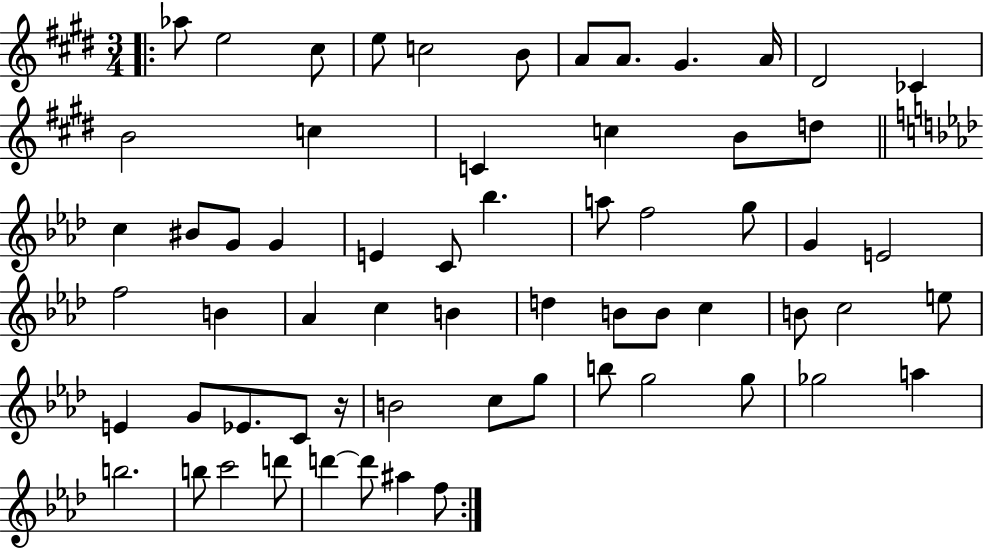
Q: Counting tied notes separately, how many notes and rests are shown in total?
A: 63